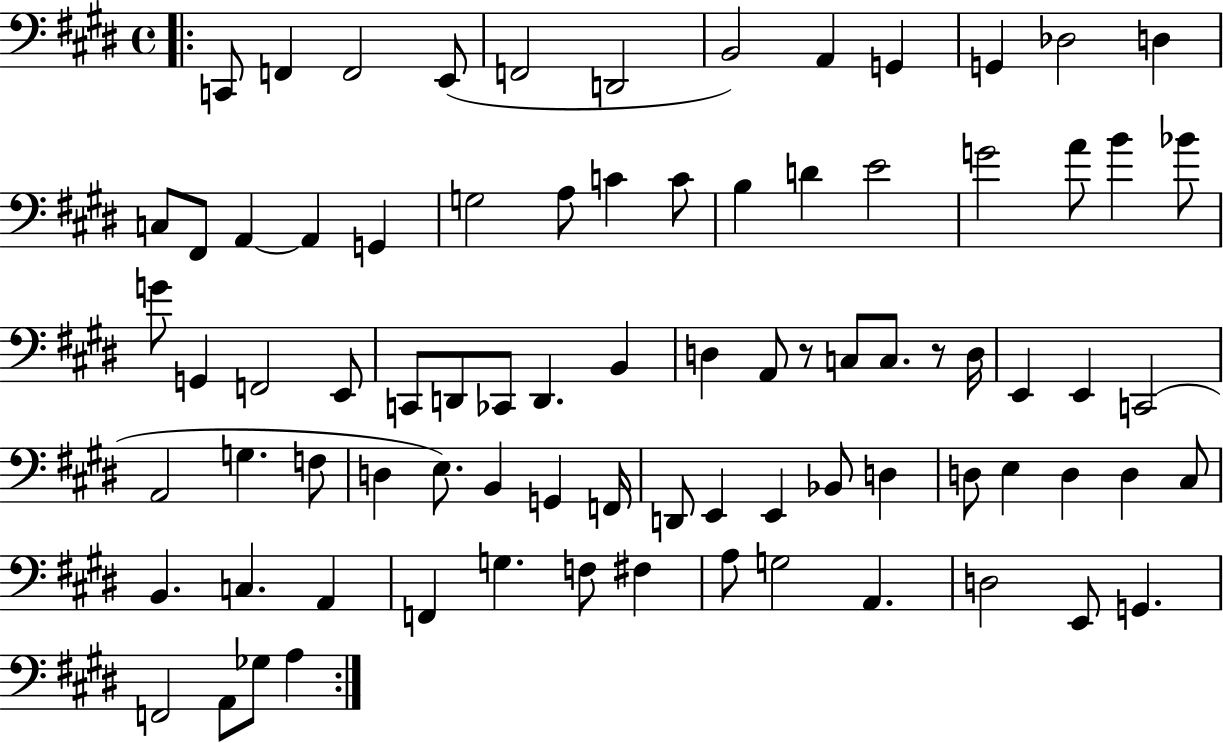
{
  \clef bass
  \time 4/4
  \defaultTimeSignature
  \key e \major
  \repeat volta 2 { \bar ".|:" c,8 f,4 f,2 e,8( | f,2 d,2 | b,2) a,4 g,4 | g,4 des2 d4 | \break c8 fis,8 a,4~ a,4 g,4 | g2 a8 c'4 c'8 | b4 d'4 e'2 | g'2 a'8 b'4 bes'8 | \break g'8 g,4 f,2 e,8 | c,8 d,8 ces,8 d,4. b,4 | d4 a,8 r8 c8 c8. r8 d16 | e,4 e,4 c,2( | \break a,2 g4. f8 | d4 e8.) b,4 g,4 f,16 | d,8 e,4 e,4 bes,8 d4 | d8 e4 d4 d4 cis8 | \break b,4. c4. a,4 | f,4 g4. f8 fis4 | a8 g2 a,4. | d2 e,8 g,4. | \break f,2 a,8 ges8 a4 | }
}